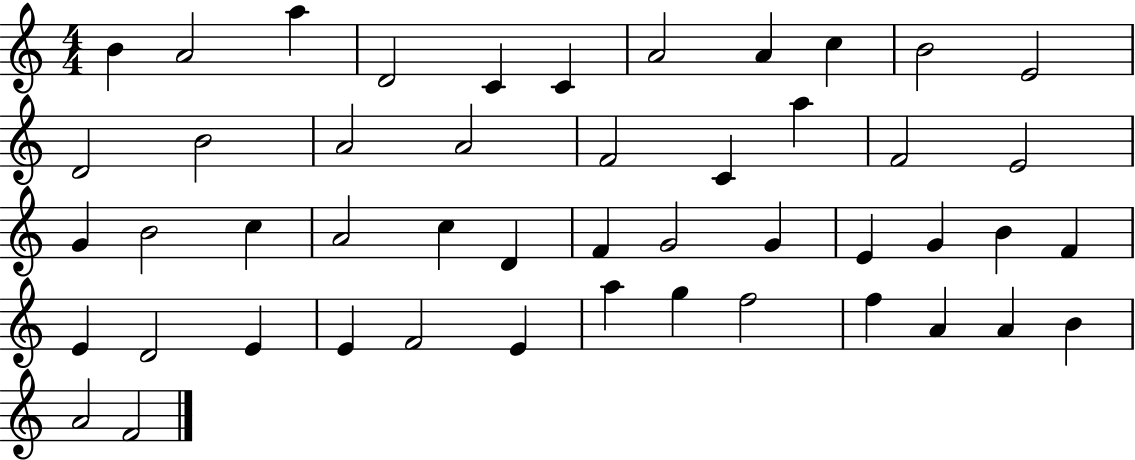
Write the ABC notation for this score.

X:1
T:
M:4/4
L:1/8
K:C
B2 A4 a2 | D4 C2 C2 | A4 A2 c2 | B4 E4 |
D4 B4 | A4 A4 | F4 C2 a2 | F4 E4 |
G2 B4 c2 | A4 c2 D2 | F2 G4 G2 | E2 G2 B2 F2 |
E2 D4 E2 | E2 F4 E2 | a2 g2 f4 | f2 A2 A2 B2 |
A4 F4 |]